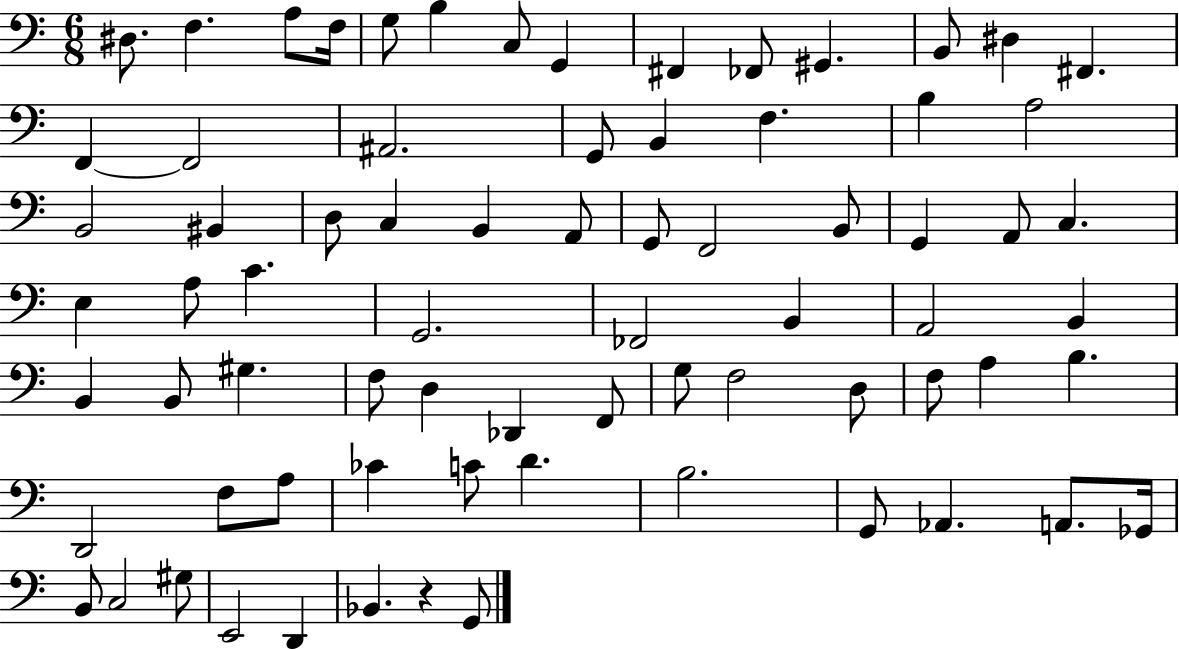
{
  \clef bass
  \numericTimeSignature
  \time 6/8
  \key c \major
  dis8. f4. a8 f16 | g8 b4 c8 g,4 | fis,4 fes,8 gis,4. | b,8 dis4 fis,4. | \break f,4~ f,2 | ais,2. | g,8 b,4 f4. | b4 a2 | \break b,2 bis,4 | d8 c4 b,4 a,8 | g,8 f,2 b,8 | g,4 a,8 c4. | \break e4 a8 c'4. | g,2. | fes,2 b,4 | a,2 b,4 | \break b,4 b,8 gis4. | f8 d4 des,4 f,8 | g8 f2 d8 | f8 a4 b4. | \break d,2 f8 a8 | ces'4 c'8 d'4. | b2. | g,8 aes,4. a,8. ges,16 | \break b,8 c2 gis8 | e,2 d,4 | bes,4. r4 g,8 | \bar "|."
}